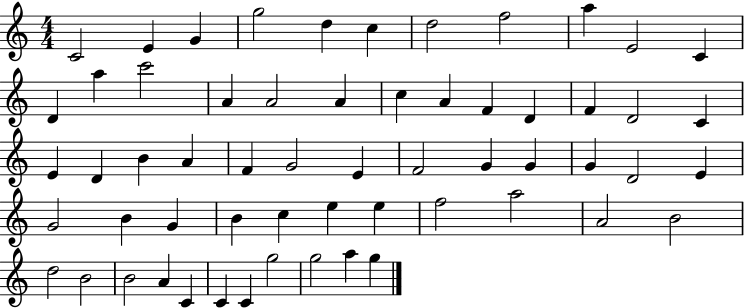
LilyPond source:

{
  \clef treble
  \numericTimeSignature
  \time 4/4
  \key c \major
  c'2 e'4 g'4 | g''2 d''4 c''4 | d''2 f''2 | a''4 e'2 c'4 | \break d'4 a''4 c'''2 | a'4 a'2 a'4 | c''4 a'4 f'4 d'4 | f'4 d'2 c'4 | \break e'4 d'4 b'4 a'4 | f'4 g'2 e'4 | f'2 g'4 g'4 | g'4 d'2 e'4 | \break g'2 b'4 g'4 | b'4 c''4 e''4 e''4 | f''2 a''2 | a'2 b'2 | \break d''2 b'2 | b'2 a'4 c'4 | c'4 c'4 g''2 | g''2 a''4 g''4 | \break \bar "|."
}